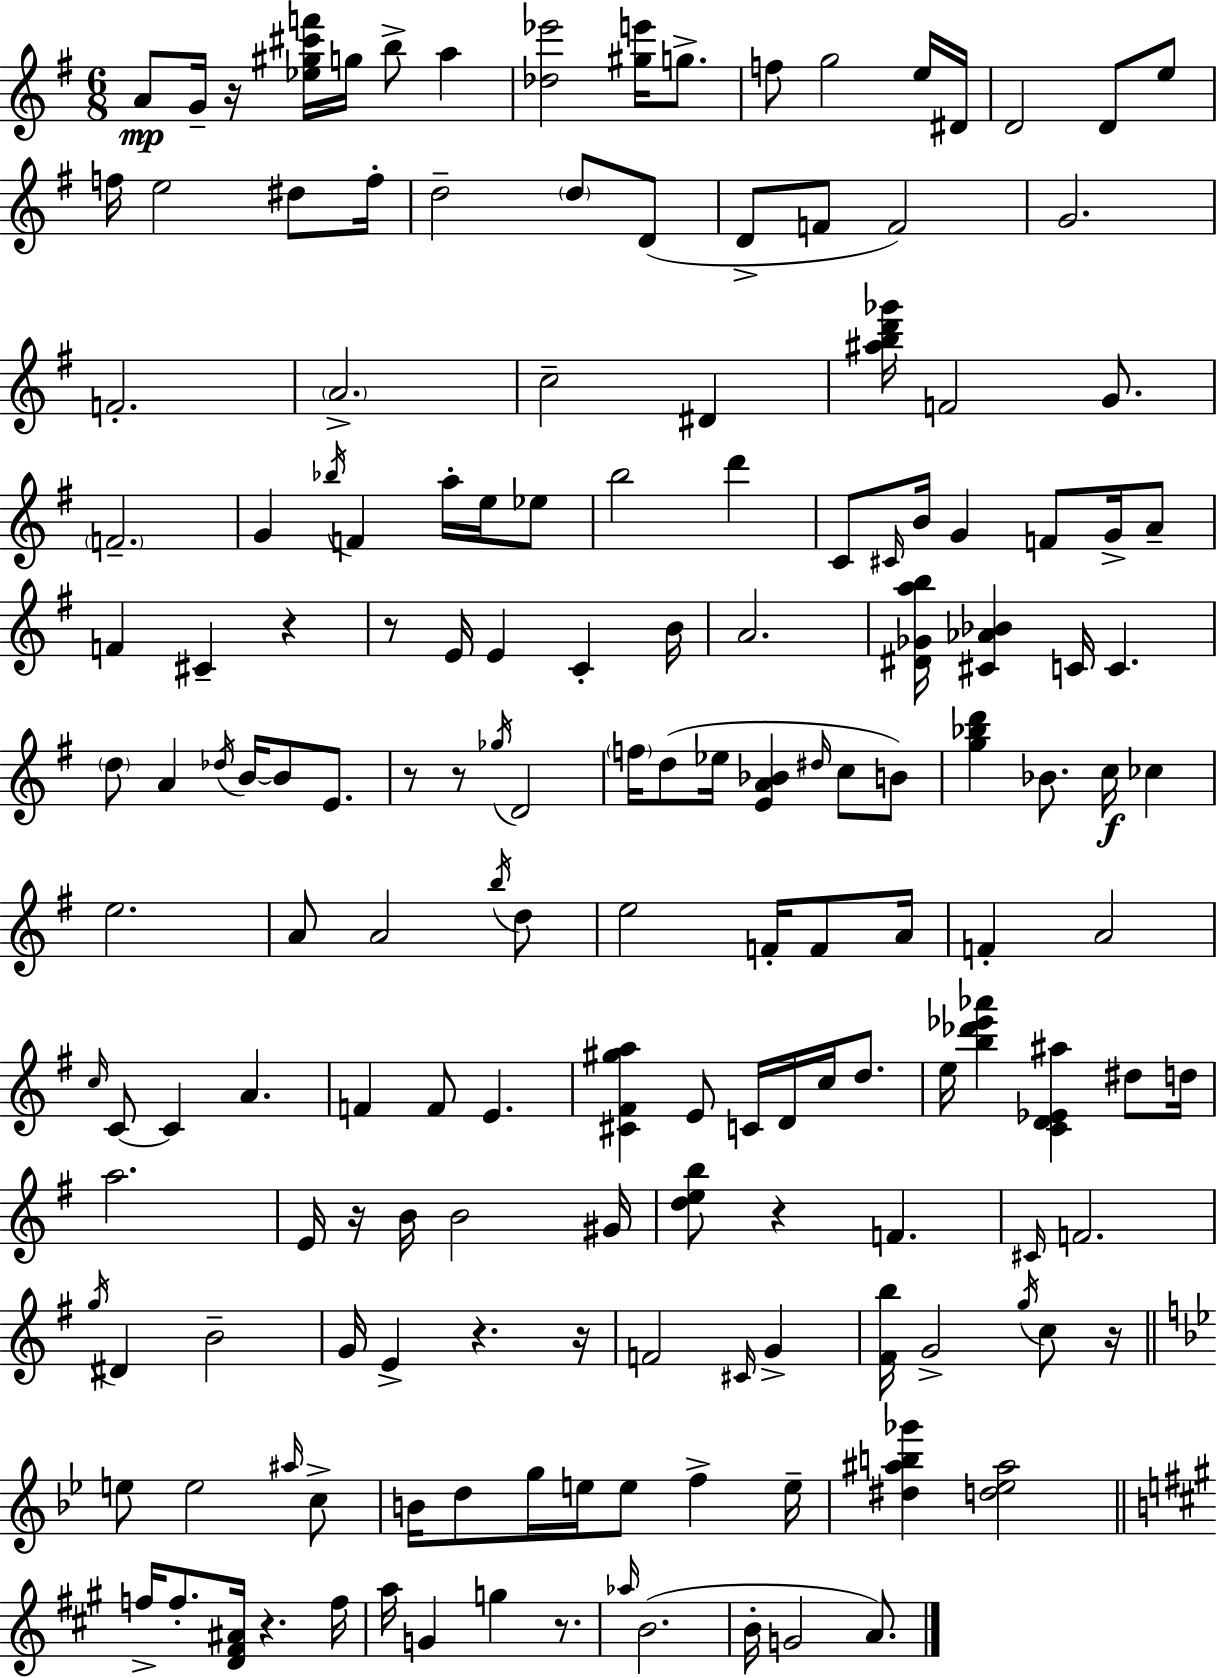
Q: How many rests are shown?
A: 12